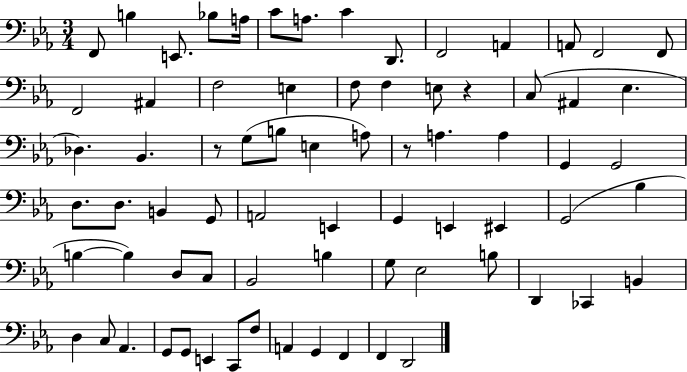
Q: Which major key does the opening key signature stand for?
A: Eb major